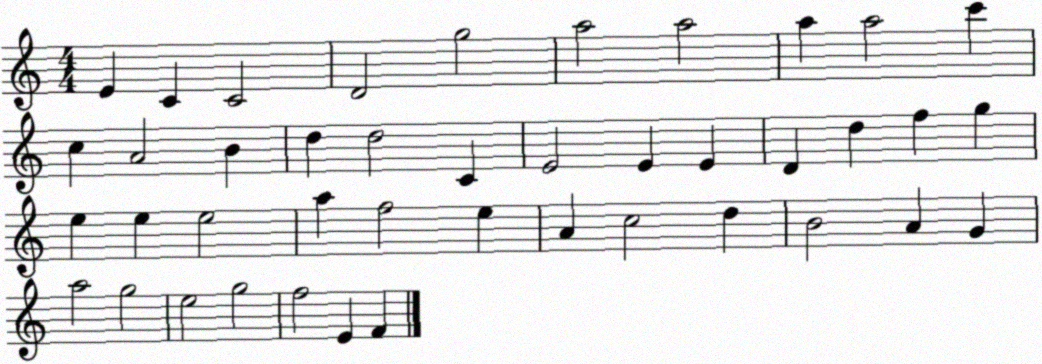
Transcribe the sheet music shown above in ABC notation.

X:1
T:
M:4/4
L:1/8
K:C
E2 C2 C4 | D4 g4 | a4 a4 | a2 a4 c'2 |
c2 A4 B2 | d2 d4 C2 | E4 E2 E2 | D2 d2 f2 g2 |
e2 e2 e4 | a2 f4 e2 | A2 c4 d2 | B4 A2 G2 |
a4 g4 | e4 g4 | f4 E2 F2 |]